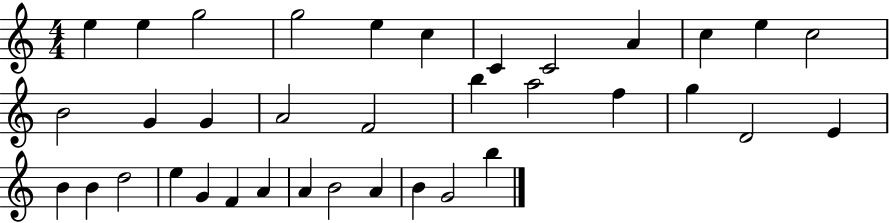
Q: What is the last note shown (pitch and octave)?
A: B5